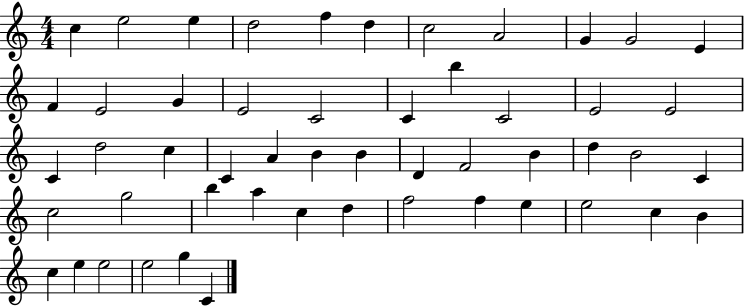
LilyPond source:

{
  \clef treble
  \numericTimeSignature
  \time 4/4
  \key c \major
  c''4 e''2 e''4 | d''2 f''4 d''4 | c''2 a'2 | g'4 g'2 e'4 | \break f'4 e'2 g'4 | e'2 c'2 | c'4 b''4 c'2 | e'2 e'2 | \break c'4 d''2 c''4 | c'4 a'4 b'4 b'4 | d'4 f'2 b'4 | d''4 b'2 c'4 | \break c''2 g''2 | b''4 a''4 c''4 d''4 | f''2 f''4 e''4 | e''2 c''4 b'4 | \break c''4 e''4 e''2 | e''2 g''4 c'4 | \bar "|."
}